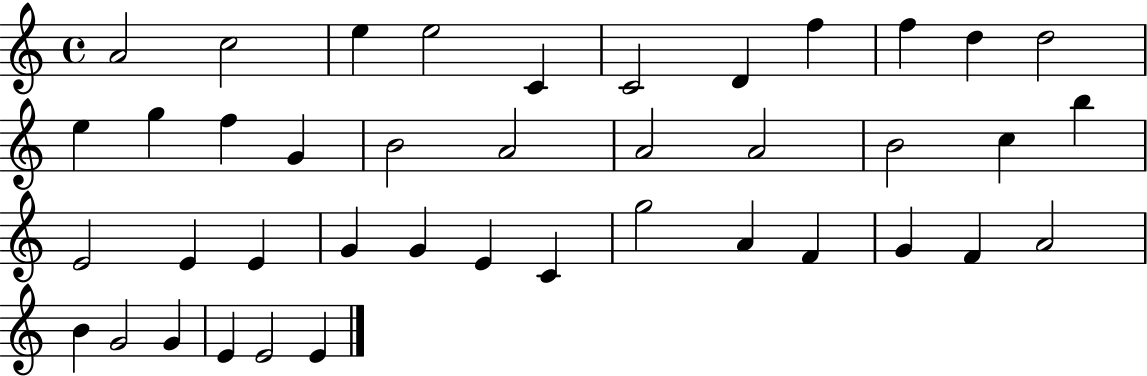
{
  \clef treble
  \time 4/4
  \defaultTimeSignature
  \key c \major
  a'2 c''2 | e''4 e''2 c'4 | c'2 d'4 f''4 | f''4 d''4 d''2 | \break e''4 g''4 f''4 g'4 | b'2 a'2 | a'2 a'2 | b'2 c''4 b''4 | \break e'2 e'4 e'4 | g'4 g'4 e'4 c'4 | g''2 a'4 f'4 | g'4 f'4 a'2 | \break b'4 g'2 g'4 | e'4 e'2 e'4 | \bar "|."
}